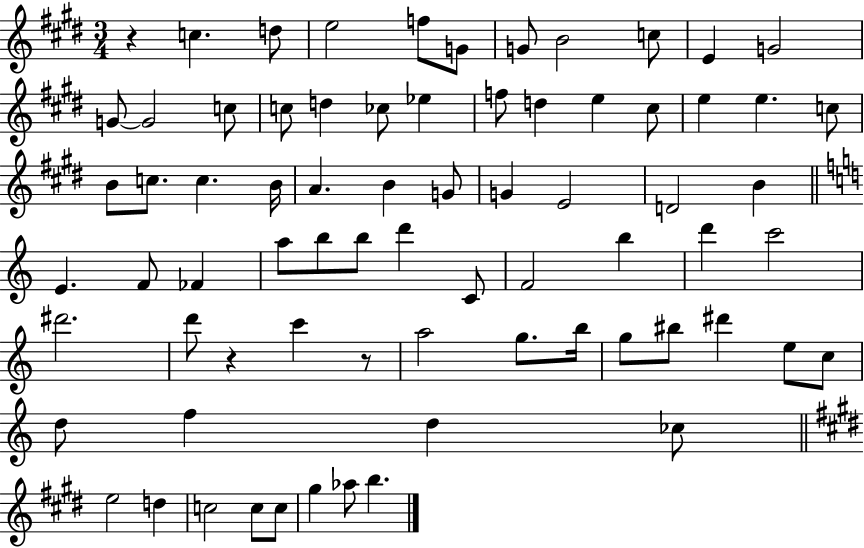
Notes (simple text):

R/q C5/q. D5/e E5/h F5/e G4/e G4/e B4/h C5/e E4/q G4/h G4/e G4/h C5/e C5/e D5/q Cb5/e Eb5/q F5/e D5/q E5/q C#5/e E5/q E5/q. C5/e B4/e C5/e. C5/q. B4/s A4/q. B4/q G4/e G4/q E4/h D4/h B4/q E4/q. F4/e Fb4/q A5/e B5/e B5/e D6/q C4/e F4/h B5/q D6/q C6/h D#6/h. D6/e R/q C6/q R/e A5/h G5/e. B5/s G5/e B#5/e D#6/q E5/e C5/e D5/e F5/q D5/q Cb5/e E5/h D5/q C5/h C5/e C5/e G#5/q Ab5/e B5/q.